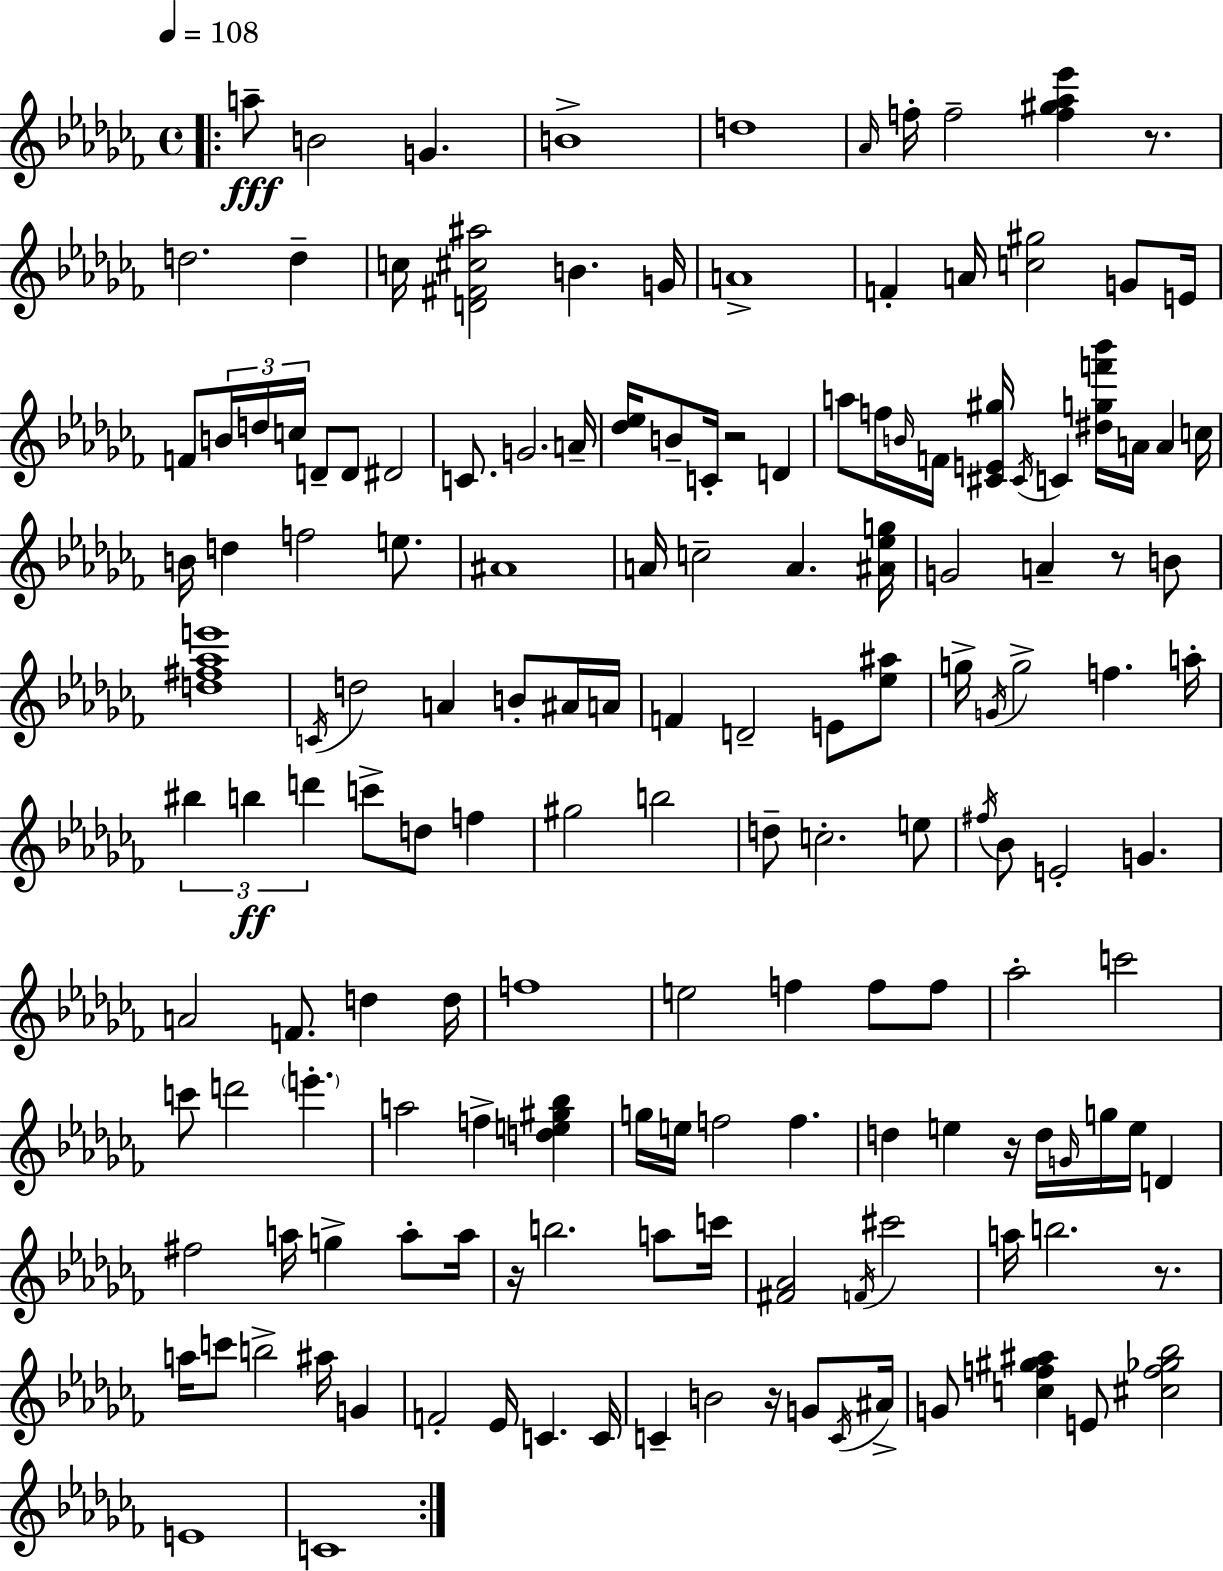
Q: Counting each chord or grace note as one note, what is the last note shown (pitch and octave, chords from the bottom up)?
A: C4